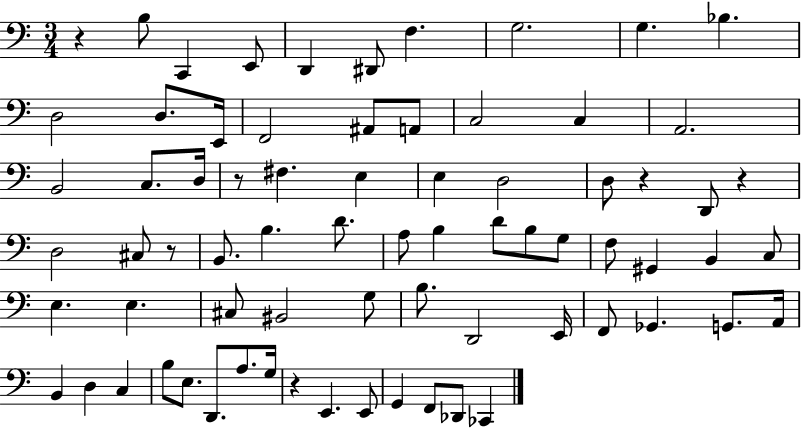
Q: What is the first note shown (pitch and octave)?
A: B3